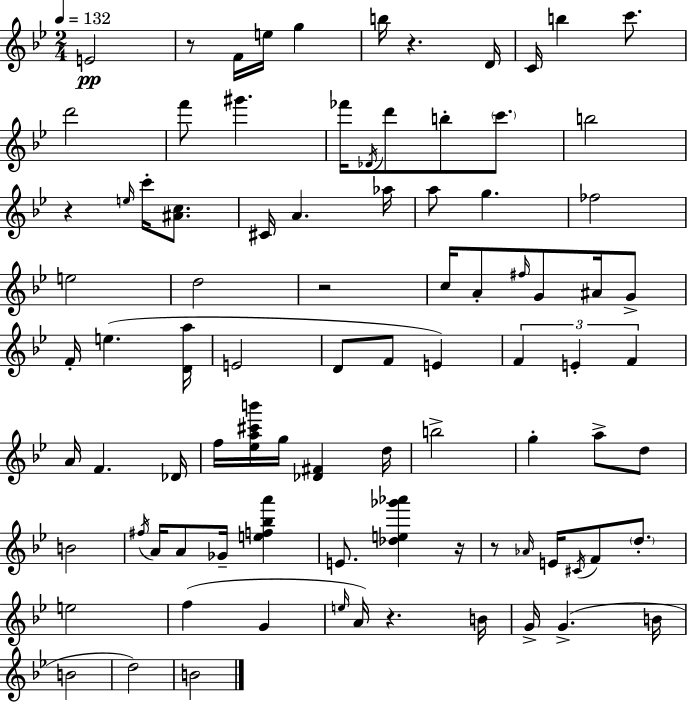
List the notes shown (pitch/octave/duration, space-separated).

E4/h R/e F4/s E5/s G5/q B5/s R/q. D4/s C4/s B5/q C6/e. D6/h F6/e G#6/q. Fb6/s {Db4/s} D6/e B5/e C6/e. B5/h R/q {E5/s} C6/s [A#4,C5]/e. C#4/s A4/q. Ab5/s A5/e G5/q. Fb5/h E5/h D5/h R/h C5/s A4/e {F#5/s} G4/e A#4/s G4/e F4/s E5/q. [D4,A5]/s E4/h D4/e F4/e E4/q 3(F4/q E4/q F4/q) A4/s F4/q. Db4/s F5/s [Eb5,A5,C#6,B6]/s G5/s [Db4,F#4]/q D5/s B5/h G5/q A5/e D5/e B4/h {F#5/s} A4/s A4/e Gb4/s [E5,F5,Bb5,A6]/q E4/e. [Db5,E5,Gb6,Ab6]/q R/s R/e {Ab4/s} E4/s {C#4/s} F4/e D5/e. E5/h F5/q G4/q {E5/s} A4/s R/q. B4/s G4/s G4/q. B4/s B4/h D5/h B4/h